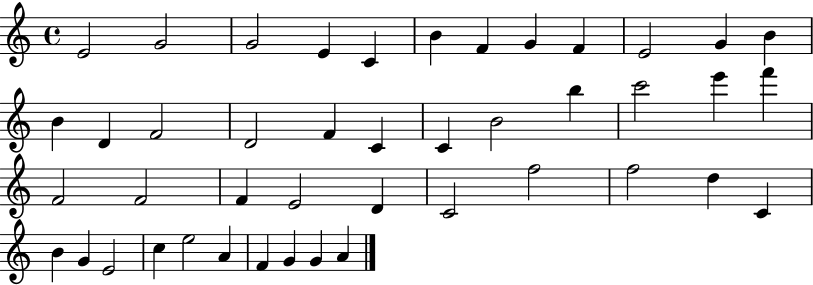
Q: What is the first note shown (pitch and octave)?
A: E4